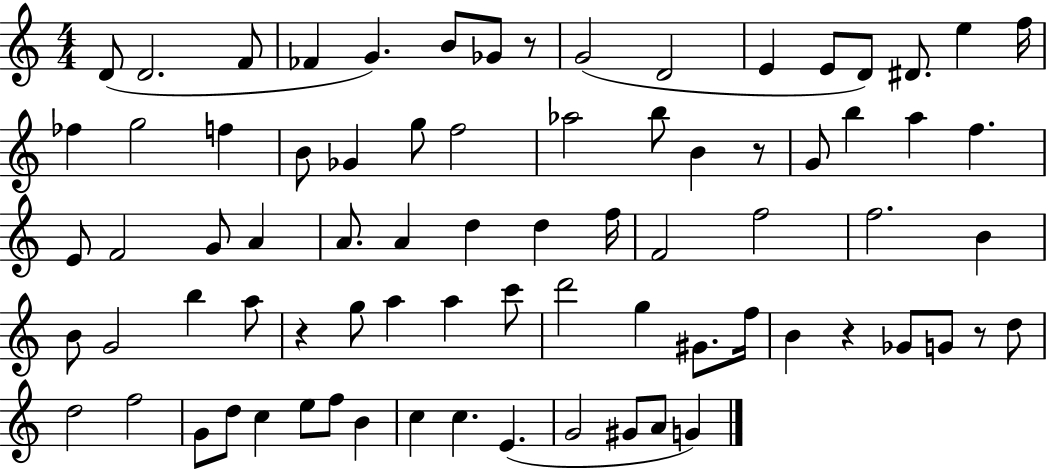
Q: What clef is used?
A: treble